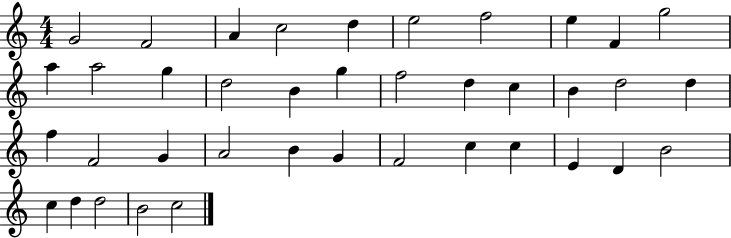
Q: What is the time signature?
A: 4/4